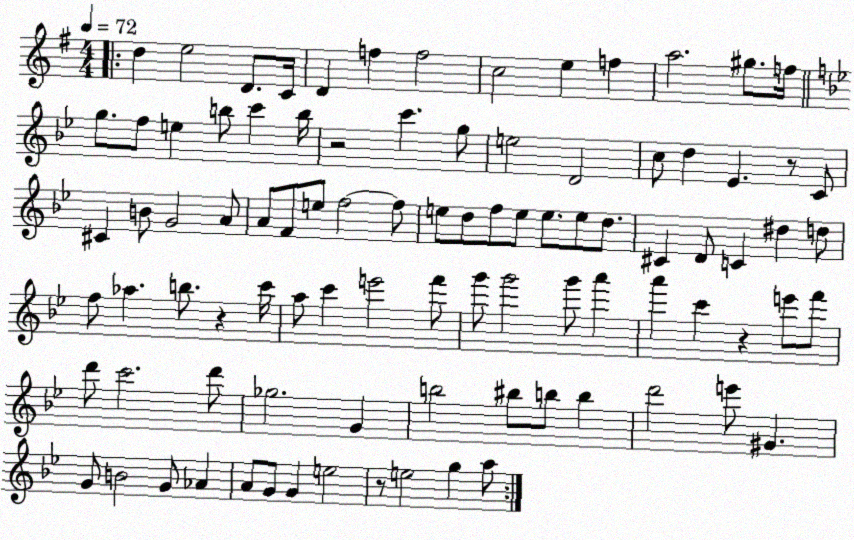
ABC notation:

X:1
T:
M:4/4
L:1/8
Q:1/4=72
K:G
|: d2 e4 D3/2 C/2 | D2 =f2 =f4 | c4 e2 =f2 | a6 ^g3/2 =f/2 ||
K:Bb
g3/2 f =e2 =b c'2 =b/2 | z4 c'3 g | =e4 D4 | c d2 E3 z C |
^C2 =B G4 A | A F =e f4- f | =e d f =e =e3/2 =e d3/2 | ^C2 D =C2 ^d2 =d |
f _a3 =b3/2 z2 c'/2 | a c'2 =e'4 f' | g' g'4 g' a'2 | a'2 c'2 z2 =e' f' |
d' c'6 d' | _g6 =G2 | =b4 ^b =b =b2 | d'4 =e' ^G3 |
G =B4 G _A2 | A G G2 =e4 | z =e4 g2 a :|